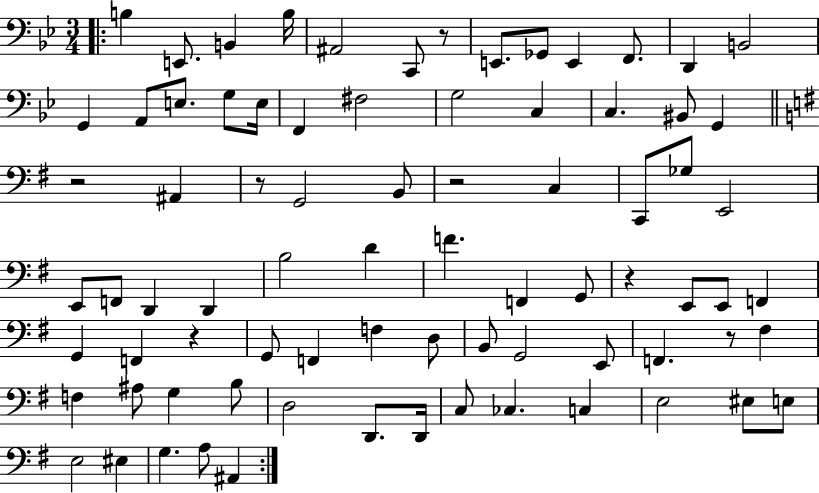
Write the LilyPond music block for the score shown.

{
  \clef bass
  \numericTimeSignature
  \time 3/4
  \key bes \major
  \repeat volta 2 { \bar ".|:" b4 e,8. b,4 b16 | ais,2 c,8 r8 | e,8. ges,8 e,4 f,8. | d,4 b,2 | \break g,4 a,8 e8. g8 e16 | f,4 fis2 | g2 c4 | c4. bis,8 g,4 | \break \bar "||" \break \key g \major r2 ais,4 | r8 g,2 b,8 | r2 c4 | c,8 ges8 e,2 | \break e,8 f,8 d,4 d,4 | b2 d'4 | f'4. f,4 g,8 | r4 e,8 e,8 f,4 | \break g,4 f,4 r4 | g,8 f,4 f4 d8 | b,8 g,2 e,8 | f,4. r8 fis4 | \break f4 ais8 g4 b8 | d2 d,8. d,16 | c8 ces4. c4 | e2 eis8 e8 | \break e2 eis4 | g4. a8 ais,4 | }
}